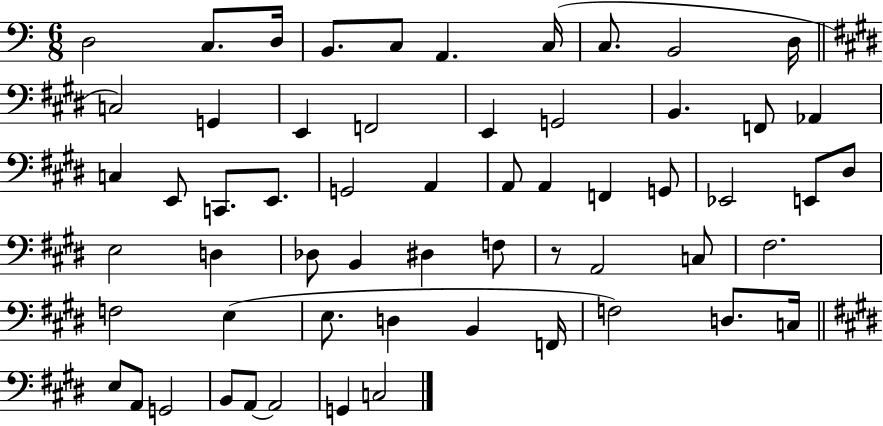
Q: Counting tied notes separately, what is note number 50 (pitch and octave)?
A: C3